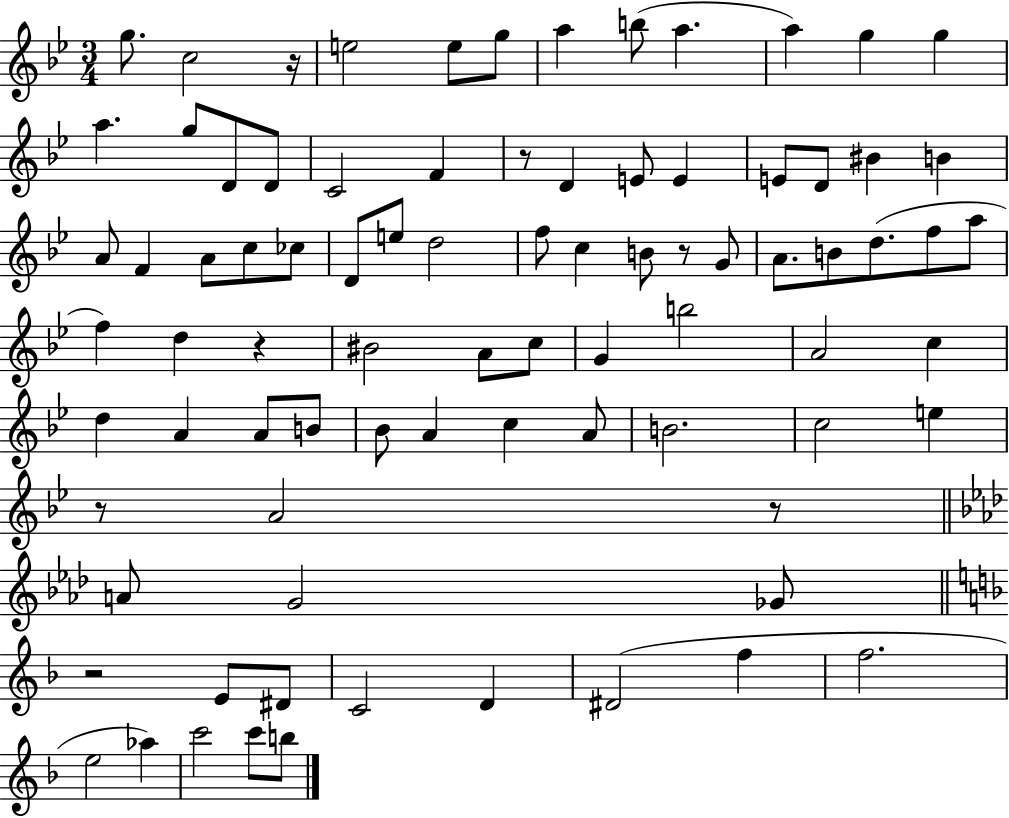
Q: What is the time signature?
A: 3/4